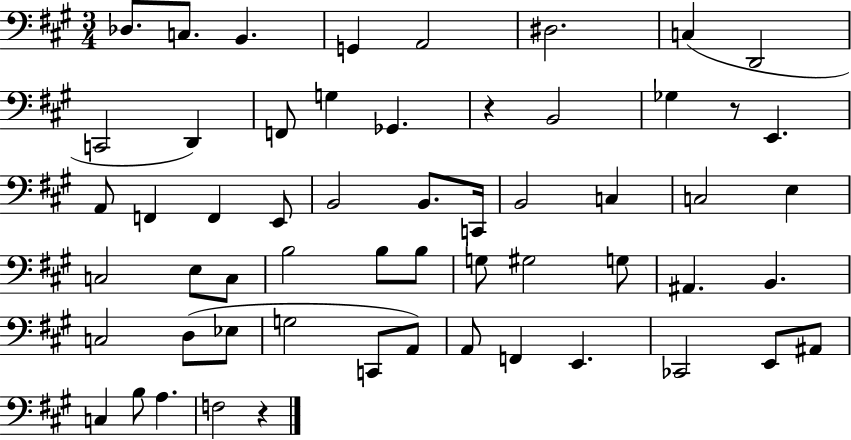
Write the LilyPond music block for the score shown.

{
  \clef bass
  \numericTimeSignature
  \time 3/4
  \key a \major
  des8. c8. b,4. | g,4 a,2 | dis2. | c4( d,2 | \break c,2 d,4) | f,8 g4 ges,4. | r4 b,2 | ges4 r8 e,4. | \break a,8 f,4 f,4 e,8 | b,2 b,8. c,16 | b,2 c4 | c2 e4 | \break c2 e8 c8 | b2 b8 b8 | g8 gis2 g8 | ais,4. b,4. | \break c2 d8( ees8 | g2 c,8 a,8) | a,8 f,4 e,4. | ces,2 e,8 ais,8 | \break c4 b8 a4. | f2 r4 | \bar "|."
}